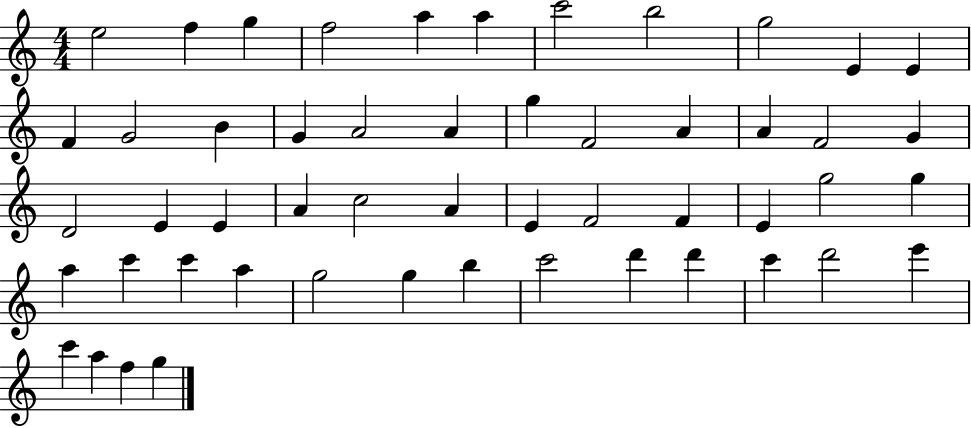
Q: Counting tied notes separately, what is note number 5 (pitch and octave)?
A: A5